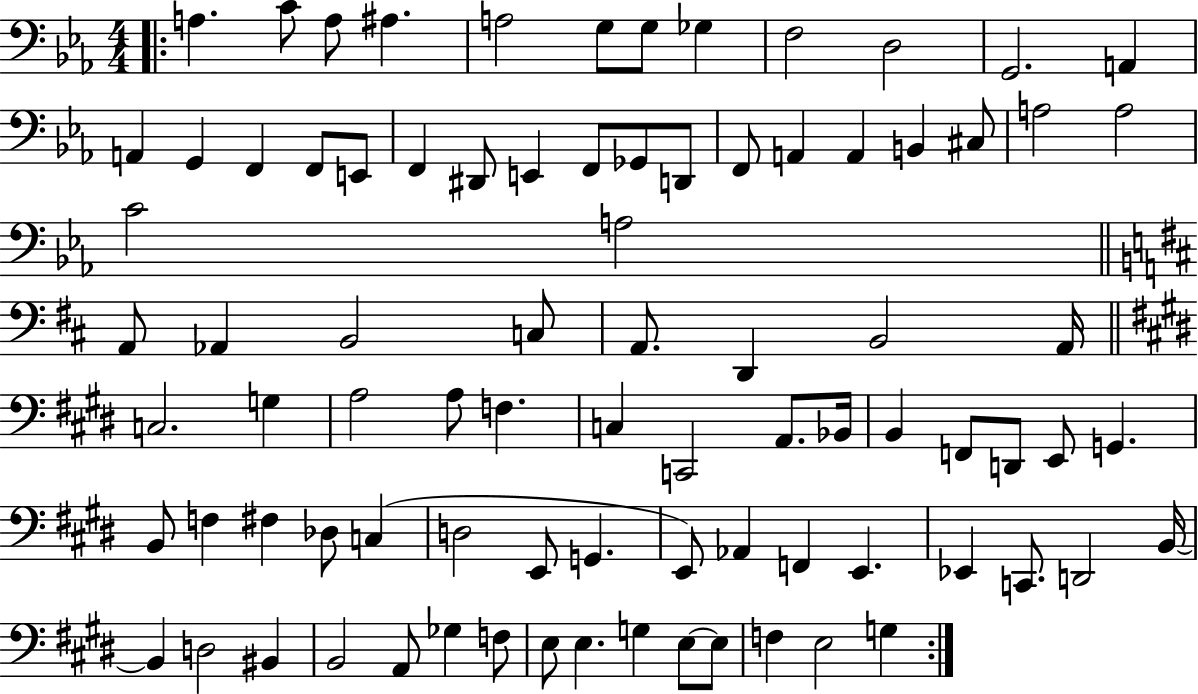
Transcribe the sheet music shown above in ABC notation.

X:1
T:
M:4/4
L:1/8
K:Eb clef=bass
|: =A,3 C =A, ^A,3 | =A,4 G, G, _G,2 | F,4 D,4 | G,,6 =A,,2 |
=A,,2 G,,2 F,,2 F,, =E,, | F,,2 ^D,, =E,,2 F,, _G,, =D,, | F,, =A,,2 =A,,2 =B,,2 ^C, | =A,4 =A,4 |
C4 =A,4 ||
K:Bm clef=bass
A,, _A,,2 B,,4 =C, | A,,3/2 D,,2 B,,4 A,,/2 ||
K:E clef=bass
=C,6 =G,2 | A,4 A, =F,3 | =C,2 =C,,4 A,,3/2 _B,,/2 | B,,2 =F,, =D,, E,, =G,,3 |
B,, =F,2 ^F,2 _D, (=C,2 | =D,4 E,, =G,,3 | E,,) _A,,2 =F,,2 E,,3 | _E,,2 =C,,3/2 =D,,4 B,,/2- |
B,,2 =D,4 ^B,,2 | B,,4 A,, _G,2 =F, | E, E,3 =G,2 E,- E, | =F,2 E,4 =G,2 :|